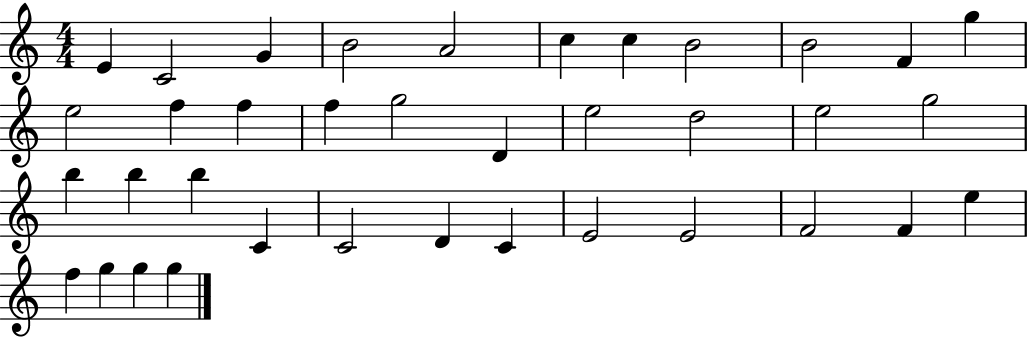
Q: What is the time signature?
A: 4/4